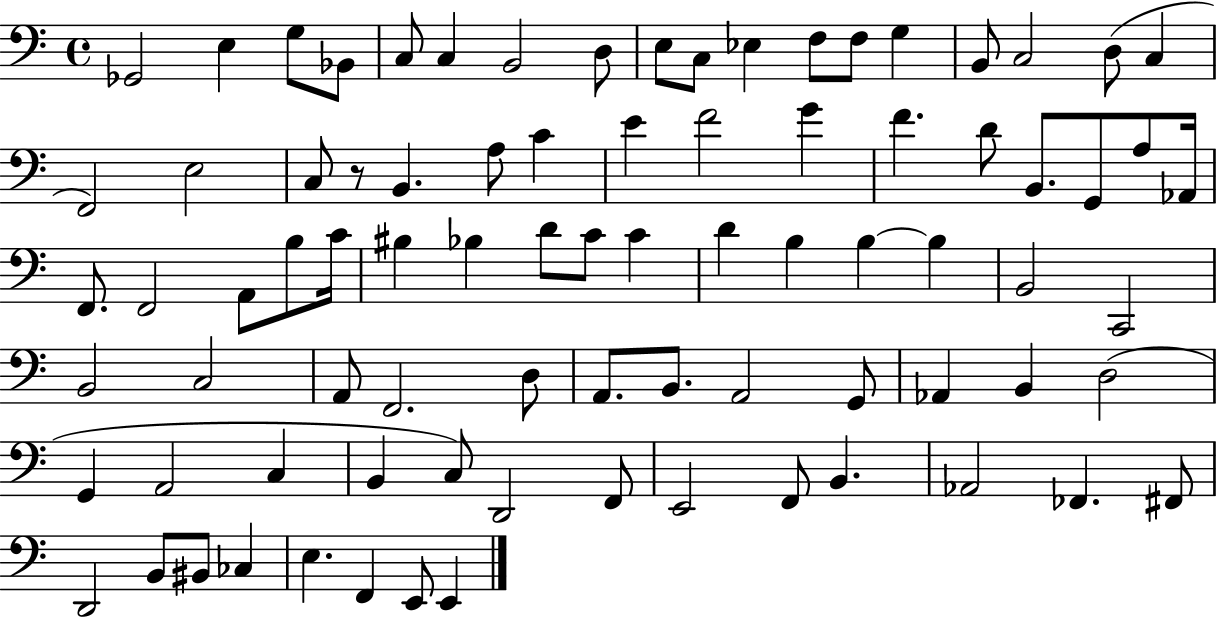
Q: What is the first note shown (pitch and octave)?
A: Gb2